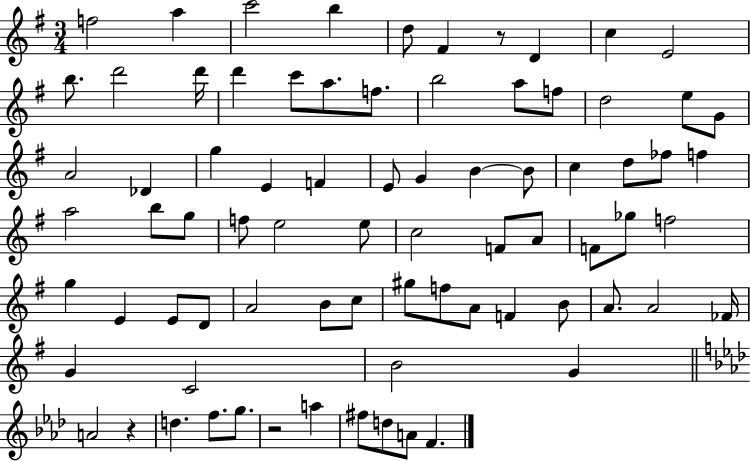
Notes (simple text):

F5/h A5/q C6/h B5/q D5/e F#4/q R/e D4/q C5/q E4/h B5/e. D6/h D6/s D6/q C6/e A5/e. F5/e. B5/h A5/e F5/e D5/h E5/e G4/e A4/h Db4/q G5/q E4/q F4/q E4/e G4/q B4/q B4/e C5/q D5/e Fb5/e F5/q A5/h B5/e G5/e F5/e E5/h E5/e C5/h F4/e A4/e F4/e Gb5/e F5/h G5/q E4/q E4/e D4/e A4/h B4/e C5/e G#5/e F5/e A4/e F4/q B4/e A4/e. A4/h Fb4/s G4/q C4/h B4/h G4/q A4/h R/q D5/q. F5/e. G5/e. R/h A5/q F#5/e D5/e A4/e F4/q.